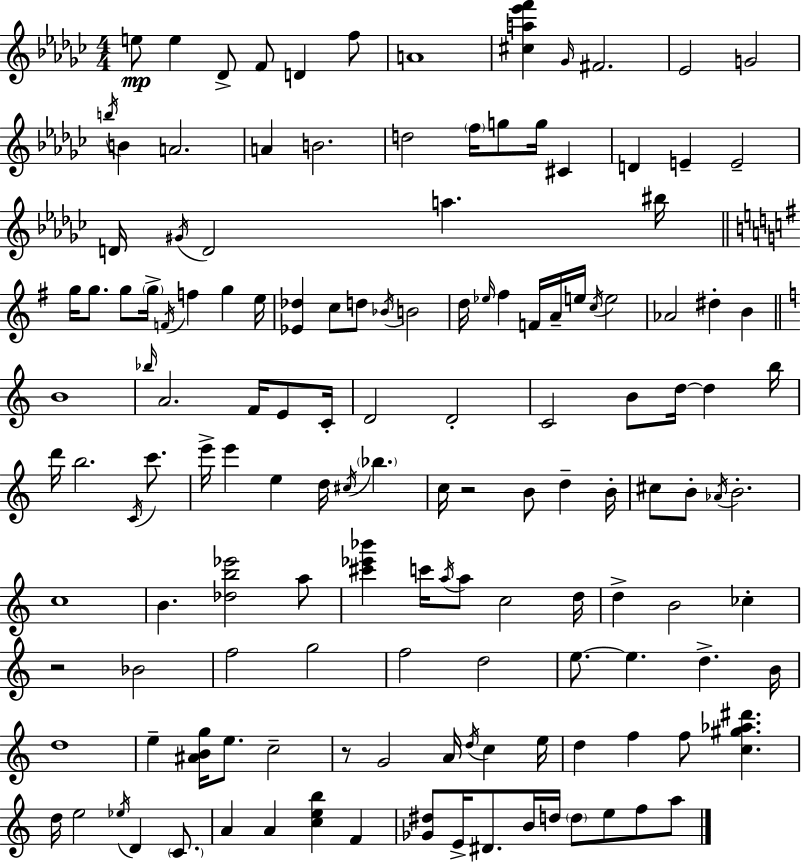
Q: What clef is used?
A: treble